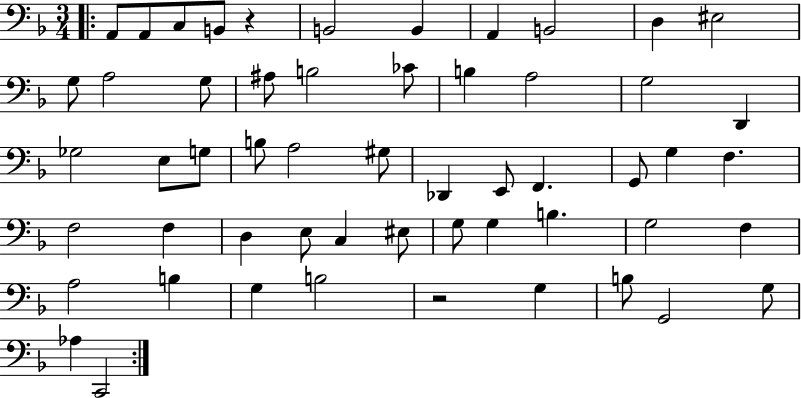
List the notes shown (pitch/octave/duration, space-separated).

A2/e A2/e C3/e B2/e R/q B2/h B2/q A2/q B2/h D3/q E#3/h G3/e A3/h G3/e A#3/e B3/h Cb4/e B3/q A3/h G3/h D2/q Gb3/h E3/e G3/e B3/e A3/h G#3/e Db2/q E2/e F2/q. G2/e G3/q F3/q. F3/h F3/q D3/q E3/e C3/q E#3/e G3/e G3/q B3/q. G3/h F3/q A3/h B3/q G3/q B3/h R/h G3/q B3/e G2/h G3/e Ab3/q C2/h